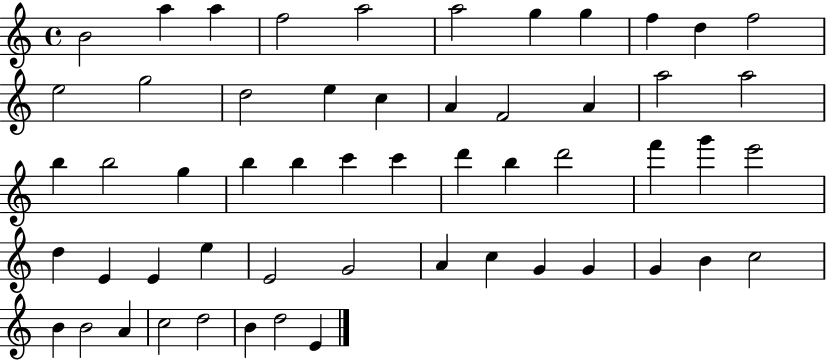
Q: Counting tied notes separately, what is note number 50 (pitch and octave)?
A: A4